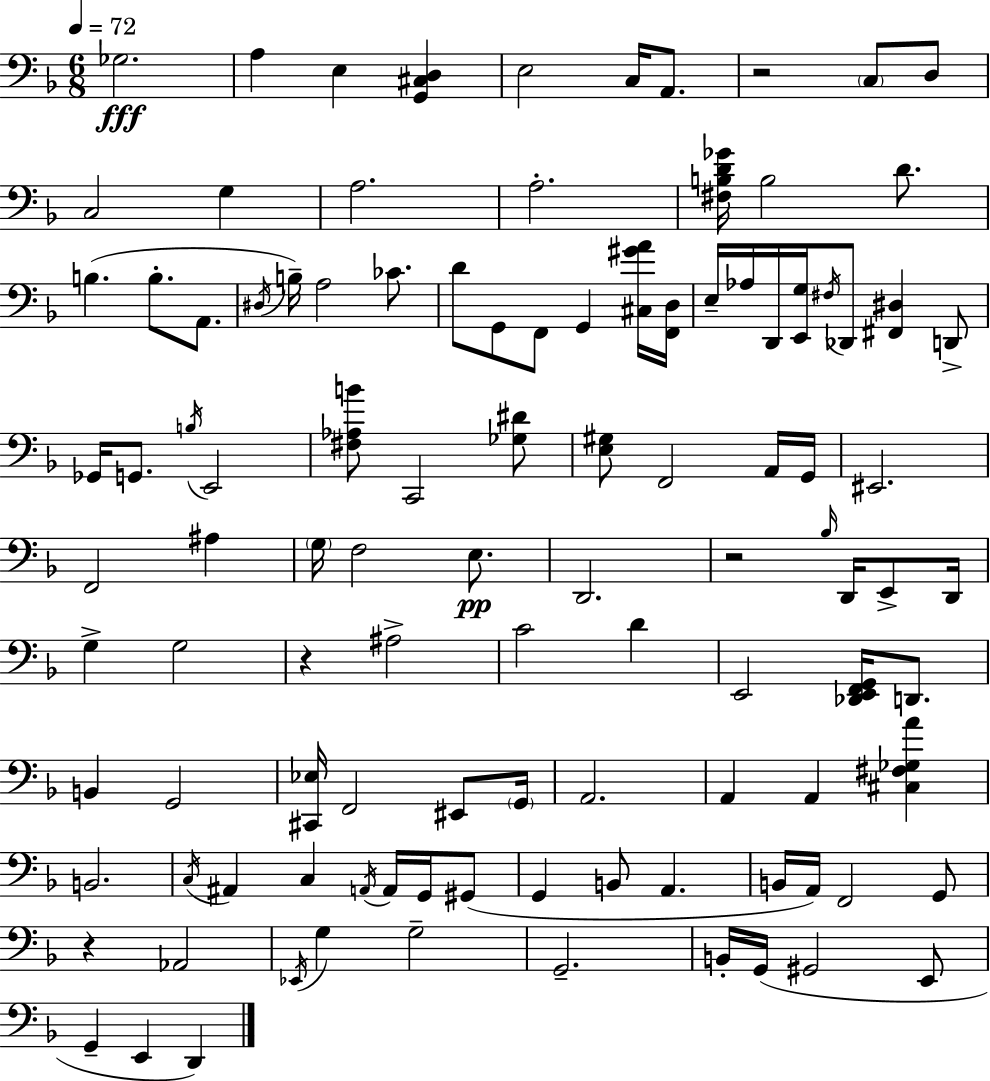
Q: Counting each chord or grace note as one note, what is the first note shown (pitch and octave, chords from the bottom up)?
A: Gb3